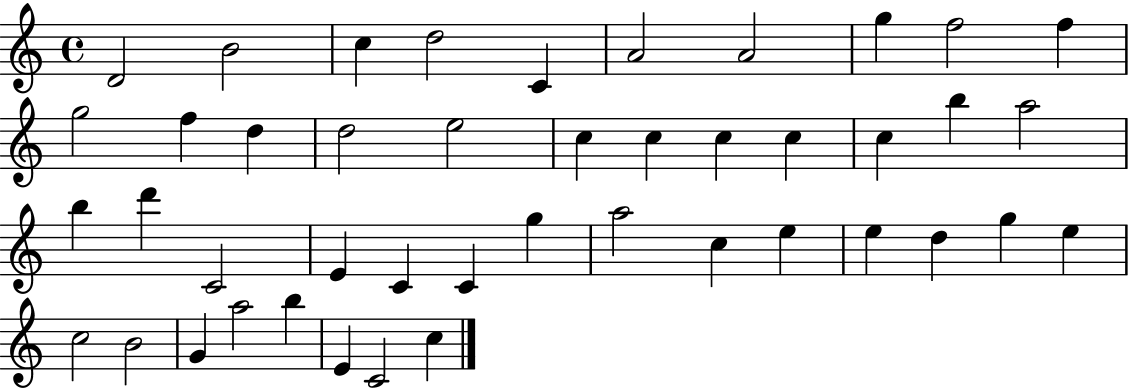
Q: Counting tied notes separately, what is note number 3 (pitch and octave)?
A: C5